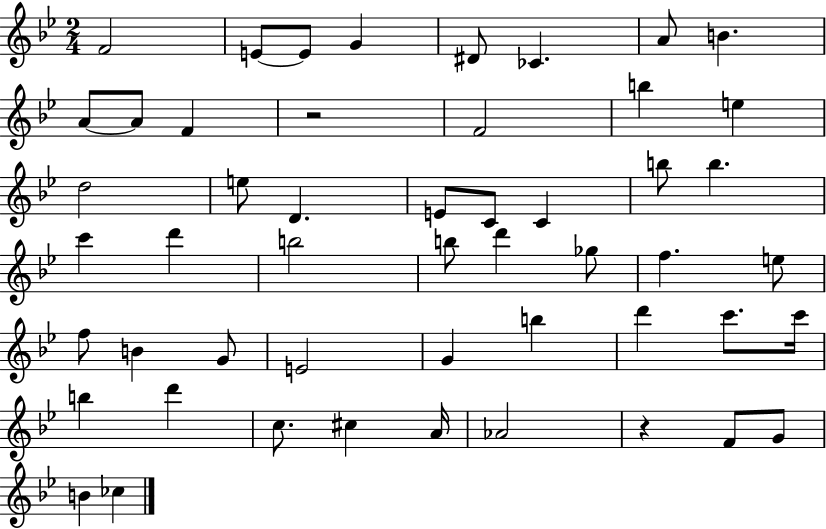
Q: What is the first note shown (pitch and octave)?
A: F4